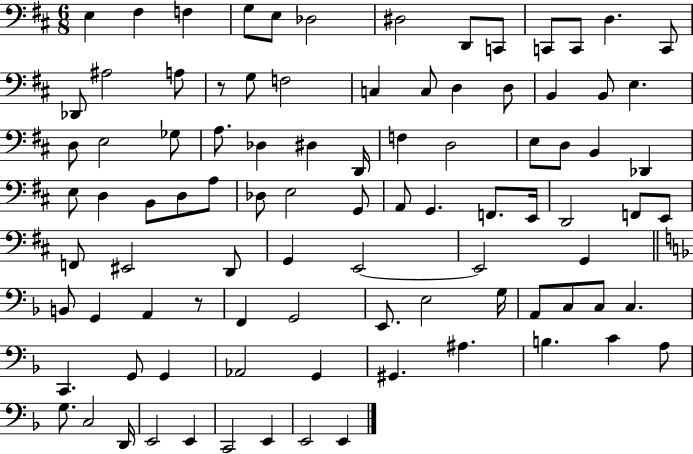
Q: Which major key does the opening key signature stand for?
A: D major